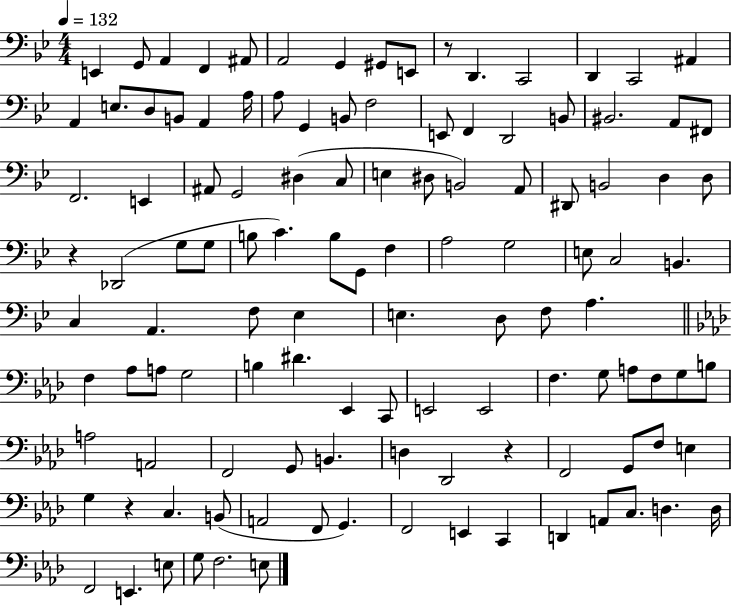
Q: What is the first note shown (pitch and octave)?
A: E2